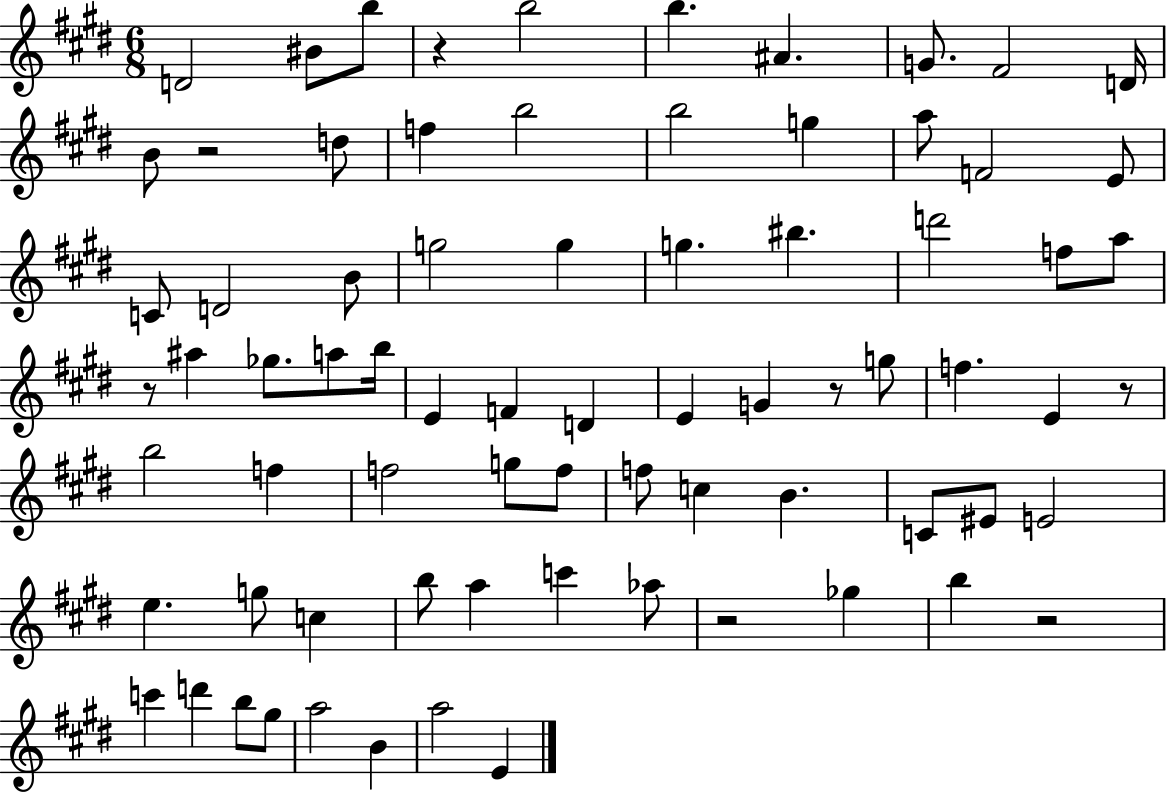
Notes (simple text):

D4/h B#4/e B5/e R/q B5/h B5/q. A#4/q. G4/e. F#4/h D4/s B4/e R/h D5/e F5/q B5/h B5/h G5/q A5/e F4/h E4/e C4/e D4/h B4/e G5/h G5/q G5/q. B#5/q. D6/h F5/e A5/e R/e A#5/q Gb5/e. A5/e B5/s E4/q F4/q D4/q E4/q G4/q R/e G5/e F5/q. E4/q R/e B5/h F5/q F5/h G5/e F5/e F5/e C5/q B4/q. C4/e E#4/e E4/h E5/q. G5/e C5/q B5/e A5/q C6/q Ab5/e R/h Gb5/q B5/q R/h C6/q D6/q B5/e G#5/e A5/h B4/q A5/h E4/q